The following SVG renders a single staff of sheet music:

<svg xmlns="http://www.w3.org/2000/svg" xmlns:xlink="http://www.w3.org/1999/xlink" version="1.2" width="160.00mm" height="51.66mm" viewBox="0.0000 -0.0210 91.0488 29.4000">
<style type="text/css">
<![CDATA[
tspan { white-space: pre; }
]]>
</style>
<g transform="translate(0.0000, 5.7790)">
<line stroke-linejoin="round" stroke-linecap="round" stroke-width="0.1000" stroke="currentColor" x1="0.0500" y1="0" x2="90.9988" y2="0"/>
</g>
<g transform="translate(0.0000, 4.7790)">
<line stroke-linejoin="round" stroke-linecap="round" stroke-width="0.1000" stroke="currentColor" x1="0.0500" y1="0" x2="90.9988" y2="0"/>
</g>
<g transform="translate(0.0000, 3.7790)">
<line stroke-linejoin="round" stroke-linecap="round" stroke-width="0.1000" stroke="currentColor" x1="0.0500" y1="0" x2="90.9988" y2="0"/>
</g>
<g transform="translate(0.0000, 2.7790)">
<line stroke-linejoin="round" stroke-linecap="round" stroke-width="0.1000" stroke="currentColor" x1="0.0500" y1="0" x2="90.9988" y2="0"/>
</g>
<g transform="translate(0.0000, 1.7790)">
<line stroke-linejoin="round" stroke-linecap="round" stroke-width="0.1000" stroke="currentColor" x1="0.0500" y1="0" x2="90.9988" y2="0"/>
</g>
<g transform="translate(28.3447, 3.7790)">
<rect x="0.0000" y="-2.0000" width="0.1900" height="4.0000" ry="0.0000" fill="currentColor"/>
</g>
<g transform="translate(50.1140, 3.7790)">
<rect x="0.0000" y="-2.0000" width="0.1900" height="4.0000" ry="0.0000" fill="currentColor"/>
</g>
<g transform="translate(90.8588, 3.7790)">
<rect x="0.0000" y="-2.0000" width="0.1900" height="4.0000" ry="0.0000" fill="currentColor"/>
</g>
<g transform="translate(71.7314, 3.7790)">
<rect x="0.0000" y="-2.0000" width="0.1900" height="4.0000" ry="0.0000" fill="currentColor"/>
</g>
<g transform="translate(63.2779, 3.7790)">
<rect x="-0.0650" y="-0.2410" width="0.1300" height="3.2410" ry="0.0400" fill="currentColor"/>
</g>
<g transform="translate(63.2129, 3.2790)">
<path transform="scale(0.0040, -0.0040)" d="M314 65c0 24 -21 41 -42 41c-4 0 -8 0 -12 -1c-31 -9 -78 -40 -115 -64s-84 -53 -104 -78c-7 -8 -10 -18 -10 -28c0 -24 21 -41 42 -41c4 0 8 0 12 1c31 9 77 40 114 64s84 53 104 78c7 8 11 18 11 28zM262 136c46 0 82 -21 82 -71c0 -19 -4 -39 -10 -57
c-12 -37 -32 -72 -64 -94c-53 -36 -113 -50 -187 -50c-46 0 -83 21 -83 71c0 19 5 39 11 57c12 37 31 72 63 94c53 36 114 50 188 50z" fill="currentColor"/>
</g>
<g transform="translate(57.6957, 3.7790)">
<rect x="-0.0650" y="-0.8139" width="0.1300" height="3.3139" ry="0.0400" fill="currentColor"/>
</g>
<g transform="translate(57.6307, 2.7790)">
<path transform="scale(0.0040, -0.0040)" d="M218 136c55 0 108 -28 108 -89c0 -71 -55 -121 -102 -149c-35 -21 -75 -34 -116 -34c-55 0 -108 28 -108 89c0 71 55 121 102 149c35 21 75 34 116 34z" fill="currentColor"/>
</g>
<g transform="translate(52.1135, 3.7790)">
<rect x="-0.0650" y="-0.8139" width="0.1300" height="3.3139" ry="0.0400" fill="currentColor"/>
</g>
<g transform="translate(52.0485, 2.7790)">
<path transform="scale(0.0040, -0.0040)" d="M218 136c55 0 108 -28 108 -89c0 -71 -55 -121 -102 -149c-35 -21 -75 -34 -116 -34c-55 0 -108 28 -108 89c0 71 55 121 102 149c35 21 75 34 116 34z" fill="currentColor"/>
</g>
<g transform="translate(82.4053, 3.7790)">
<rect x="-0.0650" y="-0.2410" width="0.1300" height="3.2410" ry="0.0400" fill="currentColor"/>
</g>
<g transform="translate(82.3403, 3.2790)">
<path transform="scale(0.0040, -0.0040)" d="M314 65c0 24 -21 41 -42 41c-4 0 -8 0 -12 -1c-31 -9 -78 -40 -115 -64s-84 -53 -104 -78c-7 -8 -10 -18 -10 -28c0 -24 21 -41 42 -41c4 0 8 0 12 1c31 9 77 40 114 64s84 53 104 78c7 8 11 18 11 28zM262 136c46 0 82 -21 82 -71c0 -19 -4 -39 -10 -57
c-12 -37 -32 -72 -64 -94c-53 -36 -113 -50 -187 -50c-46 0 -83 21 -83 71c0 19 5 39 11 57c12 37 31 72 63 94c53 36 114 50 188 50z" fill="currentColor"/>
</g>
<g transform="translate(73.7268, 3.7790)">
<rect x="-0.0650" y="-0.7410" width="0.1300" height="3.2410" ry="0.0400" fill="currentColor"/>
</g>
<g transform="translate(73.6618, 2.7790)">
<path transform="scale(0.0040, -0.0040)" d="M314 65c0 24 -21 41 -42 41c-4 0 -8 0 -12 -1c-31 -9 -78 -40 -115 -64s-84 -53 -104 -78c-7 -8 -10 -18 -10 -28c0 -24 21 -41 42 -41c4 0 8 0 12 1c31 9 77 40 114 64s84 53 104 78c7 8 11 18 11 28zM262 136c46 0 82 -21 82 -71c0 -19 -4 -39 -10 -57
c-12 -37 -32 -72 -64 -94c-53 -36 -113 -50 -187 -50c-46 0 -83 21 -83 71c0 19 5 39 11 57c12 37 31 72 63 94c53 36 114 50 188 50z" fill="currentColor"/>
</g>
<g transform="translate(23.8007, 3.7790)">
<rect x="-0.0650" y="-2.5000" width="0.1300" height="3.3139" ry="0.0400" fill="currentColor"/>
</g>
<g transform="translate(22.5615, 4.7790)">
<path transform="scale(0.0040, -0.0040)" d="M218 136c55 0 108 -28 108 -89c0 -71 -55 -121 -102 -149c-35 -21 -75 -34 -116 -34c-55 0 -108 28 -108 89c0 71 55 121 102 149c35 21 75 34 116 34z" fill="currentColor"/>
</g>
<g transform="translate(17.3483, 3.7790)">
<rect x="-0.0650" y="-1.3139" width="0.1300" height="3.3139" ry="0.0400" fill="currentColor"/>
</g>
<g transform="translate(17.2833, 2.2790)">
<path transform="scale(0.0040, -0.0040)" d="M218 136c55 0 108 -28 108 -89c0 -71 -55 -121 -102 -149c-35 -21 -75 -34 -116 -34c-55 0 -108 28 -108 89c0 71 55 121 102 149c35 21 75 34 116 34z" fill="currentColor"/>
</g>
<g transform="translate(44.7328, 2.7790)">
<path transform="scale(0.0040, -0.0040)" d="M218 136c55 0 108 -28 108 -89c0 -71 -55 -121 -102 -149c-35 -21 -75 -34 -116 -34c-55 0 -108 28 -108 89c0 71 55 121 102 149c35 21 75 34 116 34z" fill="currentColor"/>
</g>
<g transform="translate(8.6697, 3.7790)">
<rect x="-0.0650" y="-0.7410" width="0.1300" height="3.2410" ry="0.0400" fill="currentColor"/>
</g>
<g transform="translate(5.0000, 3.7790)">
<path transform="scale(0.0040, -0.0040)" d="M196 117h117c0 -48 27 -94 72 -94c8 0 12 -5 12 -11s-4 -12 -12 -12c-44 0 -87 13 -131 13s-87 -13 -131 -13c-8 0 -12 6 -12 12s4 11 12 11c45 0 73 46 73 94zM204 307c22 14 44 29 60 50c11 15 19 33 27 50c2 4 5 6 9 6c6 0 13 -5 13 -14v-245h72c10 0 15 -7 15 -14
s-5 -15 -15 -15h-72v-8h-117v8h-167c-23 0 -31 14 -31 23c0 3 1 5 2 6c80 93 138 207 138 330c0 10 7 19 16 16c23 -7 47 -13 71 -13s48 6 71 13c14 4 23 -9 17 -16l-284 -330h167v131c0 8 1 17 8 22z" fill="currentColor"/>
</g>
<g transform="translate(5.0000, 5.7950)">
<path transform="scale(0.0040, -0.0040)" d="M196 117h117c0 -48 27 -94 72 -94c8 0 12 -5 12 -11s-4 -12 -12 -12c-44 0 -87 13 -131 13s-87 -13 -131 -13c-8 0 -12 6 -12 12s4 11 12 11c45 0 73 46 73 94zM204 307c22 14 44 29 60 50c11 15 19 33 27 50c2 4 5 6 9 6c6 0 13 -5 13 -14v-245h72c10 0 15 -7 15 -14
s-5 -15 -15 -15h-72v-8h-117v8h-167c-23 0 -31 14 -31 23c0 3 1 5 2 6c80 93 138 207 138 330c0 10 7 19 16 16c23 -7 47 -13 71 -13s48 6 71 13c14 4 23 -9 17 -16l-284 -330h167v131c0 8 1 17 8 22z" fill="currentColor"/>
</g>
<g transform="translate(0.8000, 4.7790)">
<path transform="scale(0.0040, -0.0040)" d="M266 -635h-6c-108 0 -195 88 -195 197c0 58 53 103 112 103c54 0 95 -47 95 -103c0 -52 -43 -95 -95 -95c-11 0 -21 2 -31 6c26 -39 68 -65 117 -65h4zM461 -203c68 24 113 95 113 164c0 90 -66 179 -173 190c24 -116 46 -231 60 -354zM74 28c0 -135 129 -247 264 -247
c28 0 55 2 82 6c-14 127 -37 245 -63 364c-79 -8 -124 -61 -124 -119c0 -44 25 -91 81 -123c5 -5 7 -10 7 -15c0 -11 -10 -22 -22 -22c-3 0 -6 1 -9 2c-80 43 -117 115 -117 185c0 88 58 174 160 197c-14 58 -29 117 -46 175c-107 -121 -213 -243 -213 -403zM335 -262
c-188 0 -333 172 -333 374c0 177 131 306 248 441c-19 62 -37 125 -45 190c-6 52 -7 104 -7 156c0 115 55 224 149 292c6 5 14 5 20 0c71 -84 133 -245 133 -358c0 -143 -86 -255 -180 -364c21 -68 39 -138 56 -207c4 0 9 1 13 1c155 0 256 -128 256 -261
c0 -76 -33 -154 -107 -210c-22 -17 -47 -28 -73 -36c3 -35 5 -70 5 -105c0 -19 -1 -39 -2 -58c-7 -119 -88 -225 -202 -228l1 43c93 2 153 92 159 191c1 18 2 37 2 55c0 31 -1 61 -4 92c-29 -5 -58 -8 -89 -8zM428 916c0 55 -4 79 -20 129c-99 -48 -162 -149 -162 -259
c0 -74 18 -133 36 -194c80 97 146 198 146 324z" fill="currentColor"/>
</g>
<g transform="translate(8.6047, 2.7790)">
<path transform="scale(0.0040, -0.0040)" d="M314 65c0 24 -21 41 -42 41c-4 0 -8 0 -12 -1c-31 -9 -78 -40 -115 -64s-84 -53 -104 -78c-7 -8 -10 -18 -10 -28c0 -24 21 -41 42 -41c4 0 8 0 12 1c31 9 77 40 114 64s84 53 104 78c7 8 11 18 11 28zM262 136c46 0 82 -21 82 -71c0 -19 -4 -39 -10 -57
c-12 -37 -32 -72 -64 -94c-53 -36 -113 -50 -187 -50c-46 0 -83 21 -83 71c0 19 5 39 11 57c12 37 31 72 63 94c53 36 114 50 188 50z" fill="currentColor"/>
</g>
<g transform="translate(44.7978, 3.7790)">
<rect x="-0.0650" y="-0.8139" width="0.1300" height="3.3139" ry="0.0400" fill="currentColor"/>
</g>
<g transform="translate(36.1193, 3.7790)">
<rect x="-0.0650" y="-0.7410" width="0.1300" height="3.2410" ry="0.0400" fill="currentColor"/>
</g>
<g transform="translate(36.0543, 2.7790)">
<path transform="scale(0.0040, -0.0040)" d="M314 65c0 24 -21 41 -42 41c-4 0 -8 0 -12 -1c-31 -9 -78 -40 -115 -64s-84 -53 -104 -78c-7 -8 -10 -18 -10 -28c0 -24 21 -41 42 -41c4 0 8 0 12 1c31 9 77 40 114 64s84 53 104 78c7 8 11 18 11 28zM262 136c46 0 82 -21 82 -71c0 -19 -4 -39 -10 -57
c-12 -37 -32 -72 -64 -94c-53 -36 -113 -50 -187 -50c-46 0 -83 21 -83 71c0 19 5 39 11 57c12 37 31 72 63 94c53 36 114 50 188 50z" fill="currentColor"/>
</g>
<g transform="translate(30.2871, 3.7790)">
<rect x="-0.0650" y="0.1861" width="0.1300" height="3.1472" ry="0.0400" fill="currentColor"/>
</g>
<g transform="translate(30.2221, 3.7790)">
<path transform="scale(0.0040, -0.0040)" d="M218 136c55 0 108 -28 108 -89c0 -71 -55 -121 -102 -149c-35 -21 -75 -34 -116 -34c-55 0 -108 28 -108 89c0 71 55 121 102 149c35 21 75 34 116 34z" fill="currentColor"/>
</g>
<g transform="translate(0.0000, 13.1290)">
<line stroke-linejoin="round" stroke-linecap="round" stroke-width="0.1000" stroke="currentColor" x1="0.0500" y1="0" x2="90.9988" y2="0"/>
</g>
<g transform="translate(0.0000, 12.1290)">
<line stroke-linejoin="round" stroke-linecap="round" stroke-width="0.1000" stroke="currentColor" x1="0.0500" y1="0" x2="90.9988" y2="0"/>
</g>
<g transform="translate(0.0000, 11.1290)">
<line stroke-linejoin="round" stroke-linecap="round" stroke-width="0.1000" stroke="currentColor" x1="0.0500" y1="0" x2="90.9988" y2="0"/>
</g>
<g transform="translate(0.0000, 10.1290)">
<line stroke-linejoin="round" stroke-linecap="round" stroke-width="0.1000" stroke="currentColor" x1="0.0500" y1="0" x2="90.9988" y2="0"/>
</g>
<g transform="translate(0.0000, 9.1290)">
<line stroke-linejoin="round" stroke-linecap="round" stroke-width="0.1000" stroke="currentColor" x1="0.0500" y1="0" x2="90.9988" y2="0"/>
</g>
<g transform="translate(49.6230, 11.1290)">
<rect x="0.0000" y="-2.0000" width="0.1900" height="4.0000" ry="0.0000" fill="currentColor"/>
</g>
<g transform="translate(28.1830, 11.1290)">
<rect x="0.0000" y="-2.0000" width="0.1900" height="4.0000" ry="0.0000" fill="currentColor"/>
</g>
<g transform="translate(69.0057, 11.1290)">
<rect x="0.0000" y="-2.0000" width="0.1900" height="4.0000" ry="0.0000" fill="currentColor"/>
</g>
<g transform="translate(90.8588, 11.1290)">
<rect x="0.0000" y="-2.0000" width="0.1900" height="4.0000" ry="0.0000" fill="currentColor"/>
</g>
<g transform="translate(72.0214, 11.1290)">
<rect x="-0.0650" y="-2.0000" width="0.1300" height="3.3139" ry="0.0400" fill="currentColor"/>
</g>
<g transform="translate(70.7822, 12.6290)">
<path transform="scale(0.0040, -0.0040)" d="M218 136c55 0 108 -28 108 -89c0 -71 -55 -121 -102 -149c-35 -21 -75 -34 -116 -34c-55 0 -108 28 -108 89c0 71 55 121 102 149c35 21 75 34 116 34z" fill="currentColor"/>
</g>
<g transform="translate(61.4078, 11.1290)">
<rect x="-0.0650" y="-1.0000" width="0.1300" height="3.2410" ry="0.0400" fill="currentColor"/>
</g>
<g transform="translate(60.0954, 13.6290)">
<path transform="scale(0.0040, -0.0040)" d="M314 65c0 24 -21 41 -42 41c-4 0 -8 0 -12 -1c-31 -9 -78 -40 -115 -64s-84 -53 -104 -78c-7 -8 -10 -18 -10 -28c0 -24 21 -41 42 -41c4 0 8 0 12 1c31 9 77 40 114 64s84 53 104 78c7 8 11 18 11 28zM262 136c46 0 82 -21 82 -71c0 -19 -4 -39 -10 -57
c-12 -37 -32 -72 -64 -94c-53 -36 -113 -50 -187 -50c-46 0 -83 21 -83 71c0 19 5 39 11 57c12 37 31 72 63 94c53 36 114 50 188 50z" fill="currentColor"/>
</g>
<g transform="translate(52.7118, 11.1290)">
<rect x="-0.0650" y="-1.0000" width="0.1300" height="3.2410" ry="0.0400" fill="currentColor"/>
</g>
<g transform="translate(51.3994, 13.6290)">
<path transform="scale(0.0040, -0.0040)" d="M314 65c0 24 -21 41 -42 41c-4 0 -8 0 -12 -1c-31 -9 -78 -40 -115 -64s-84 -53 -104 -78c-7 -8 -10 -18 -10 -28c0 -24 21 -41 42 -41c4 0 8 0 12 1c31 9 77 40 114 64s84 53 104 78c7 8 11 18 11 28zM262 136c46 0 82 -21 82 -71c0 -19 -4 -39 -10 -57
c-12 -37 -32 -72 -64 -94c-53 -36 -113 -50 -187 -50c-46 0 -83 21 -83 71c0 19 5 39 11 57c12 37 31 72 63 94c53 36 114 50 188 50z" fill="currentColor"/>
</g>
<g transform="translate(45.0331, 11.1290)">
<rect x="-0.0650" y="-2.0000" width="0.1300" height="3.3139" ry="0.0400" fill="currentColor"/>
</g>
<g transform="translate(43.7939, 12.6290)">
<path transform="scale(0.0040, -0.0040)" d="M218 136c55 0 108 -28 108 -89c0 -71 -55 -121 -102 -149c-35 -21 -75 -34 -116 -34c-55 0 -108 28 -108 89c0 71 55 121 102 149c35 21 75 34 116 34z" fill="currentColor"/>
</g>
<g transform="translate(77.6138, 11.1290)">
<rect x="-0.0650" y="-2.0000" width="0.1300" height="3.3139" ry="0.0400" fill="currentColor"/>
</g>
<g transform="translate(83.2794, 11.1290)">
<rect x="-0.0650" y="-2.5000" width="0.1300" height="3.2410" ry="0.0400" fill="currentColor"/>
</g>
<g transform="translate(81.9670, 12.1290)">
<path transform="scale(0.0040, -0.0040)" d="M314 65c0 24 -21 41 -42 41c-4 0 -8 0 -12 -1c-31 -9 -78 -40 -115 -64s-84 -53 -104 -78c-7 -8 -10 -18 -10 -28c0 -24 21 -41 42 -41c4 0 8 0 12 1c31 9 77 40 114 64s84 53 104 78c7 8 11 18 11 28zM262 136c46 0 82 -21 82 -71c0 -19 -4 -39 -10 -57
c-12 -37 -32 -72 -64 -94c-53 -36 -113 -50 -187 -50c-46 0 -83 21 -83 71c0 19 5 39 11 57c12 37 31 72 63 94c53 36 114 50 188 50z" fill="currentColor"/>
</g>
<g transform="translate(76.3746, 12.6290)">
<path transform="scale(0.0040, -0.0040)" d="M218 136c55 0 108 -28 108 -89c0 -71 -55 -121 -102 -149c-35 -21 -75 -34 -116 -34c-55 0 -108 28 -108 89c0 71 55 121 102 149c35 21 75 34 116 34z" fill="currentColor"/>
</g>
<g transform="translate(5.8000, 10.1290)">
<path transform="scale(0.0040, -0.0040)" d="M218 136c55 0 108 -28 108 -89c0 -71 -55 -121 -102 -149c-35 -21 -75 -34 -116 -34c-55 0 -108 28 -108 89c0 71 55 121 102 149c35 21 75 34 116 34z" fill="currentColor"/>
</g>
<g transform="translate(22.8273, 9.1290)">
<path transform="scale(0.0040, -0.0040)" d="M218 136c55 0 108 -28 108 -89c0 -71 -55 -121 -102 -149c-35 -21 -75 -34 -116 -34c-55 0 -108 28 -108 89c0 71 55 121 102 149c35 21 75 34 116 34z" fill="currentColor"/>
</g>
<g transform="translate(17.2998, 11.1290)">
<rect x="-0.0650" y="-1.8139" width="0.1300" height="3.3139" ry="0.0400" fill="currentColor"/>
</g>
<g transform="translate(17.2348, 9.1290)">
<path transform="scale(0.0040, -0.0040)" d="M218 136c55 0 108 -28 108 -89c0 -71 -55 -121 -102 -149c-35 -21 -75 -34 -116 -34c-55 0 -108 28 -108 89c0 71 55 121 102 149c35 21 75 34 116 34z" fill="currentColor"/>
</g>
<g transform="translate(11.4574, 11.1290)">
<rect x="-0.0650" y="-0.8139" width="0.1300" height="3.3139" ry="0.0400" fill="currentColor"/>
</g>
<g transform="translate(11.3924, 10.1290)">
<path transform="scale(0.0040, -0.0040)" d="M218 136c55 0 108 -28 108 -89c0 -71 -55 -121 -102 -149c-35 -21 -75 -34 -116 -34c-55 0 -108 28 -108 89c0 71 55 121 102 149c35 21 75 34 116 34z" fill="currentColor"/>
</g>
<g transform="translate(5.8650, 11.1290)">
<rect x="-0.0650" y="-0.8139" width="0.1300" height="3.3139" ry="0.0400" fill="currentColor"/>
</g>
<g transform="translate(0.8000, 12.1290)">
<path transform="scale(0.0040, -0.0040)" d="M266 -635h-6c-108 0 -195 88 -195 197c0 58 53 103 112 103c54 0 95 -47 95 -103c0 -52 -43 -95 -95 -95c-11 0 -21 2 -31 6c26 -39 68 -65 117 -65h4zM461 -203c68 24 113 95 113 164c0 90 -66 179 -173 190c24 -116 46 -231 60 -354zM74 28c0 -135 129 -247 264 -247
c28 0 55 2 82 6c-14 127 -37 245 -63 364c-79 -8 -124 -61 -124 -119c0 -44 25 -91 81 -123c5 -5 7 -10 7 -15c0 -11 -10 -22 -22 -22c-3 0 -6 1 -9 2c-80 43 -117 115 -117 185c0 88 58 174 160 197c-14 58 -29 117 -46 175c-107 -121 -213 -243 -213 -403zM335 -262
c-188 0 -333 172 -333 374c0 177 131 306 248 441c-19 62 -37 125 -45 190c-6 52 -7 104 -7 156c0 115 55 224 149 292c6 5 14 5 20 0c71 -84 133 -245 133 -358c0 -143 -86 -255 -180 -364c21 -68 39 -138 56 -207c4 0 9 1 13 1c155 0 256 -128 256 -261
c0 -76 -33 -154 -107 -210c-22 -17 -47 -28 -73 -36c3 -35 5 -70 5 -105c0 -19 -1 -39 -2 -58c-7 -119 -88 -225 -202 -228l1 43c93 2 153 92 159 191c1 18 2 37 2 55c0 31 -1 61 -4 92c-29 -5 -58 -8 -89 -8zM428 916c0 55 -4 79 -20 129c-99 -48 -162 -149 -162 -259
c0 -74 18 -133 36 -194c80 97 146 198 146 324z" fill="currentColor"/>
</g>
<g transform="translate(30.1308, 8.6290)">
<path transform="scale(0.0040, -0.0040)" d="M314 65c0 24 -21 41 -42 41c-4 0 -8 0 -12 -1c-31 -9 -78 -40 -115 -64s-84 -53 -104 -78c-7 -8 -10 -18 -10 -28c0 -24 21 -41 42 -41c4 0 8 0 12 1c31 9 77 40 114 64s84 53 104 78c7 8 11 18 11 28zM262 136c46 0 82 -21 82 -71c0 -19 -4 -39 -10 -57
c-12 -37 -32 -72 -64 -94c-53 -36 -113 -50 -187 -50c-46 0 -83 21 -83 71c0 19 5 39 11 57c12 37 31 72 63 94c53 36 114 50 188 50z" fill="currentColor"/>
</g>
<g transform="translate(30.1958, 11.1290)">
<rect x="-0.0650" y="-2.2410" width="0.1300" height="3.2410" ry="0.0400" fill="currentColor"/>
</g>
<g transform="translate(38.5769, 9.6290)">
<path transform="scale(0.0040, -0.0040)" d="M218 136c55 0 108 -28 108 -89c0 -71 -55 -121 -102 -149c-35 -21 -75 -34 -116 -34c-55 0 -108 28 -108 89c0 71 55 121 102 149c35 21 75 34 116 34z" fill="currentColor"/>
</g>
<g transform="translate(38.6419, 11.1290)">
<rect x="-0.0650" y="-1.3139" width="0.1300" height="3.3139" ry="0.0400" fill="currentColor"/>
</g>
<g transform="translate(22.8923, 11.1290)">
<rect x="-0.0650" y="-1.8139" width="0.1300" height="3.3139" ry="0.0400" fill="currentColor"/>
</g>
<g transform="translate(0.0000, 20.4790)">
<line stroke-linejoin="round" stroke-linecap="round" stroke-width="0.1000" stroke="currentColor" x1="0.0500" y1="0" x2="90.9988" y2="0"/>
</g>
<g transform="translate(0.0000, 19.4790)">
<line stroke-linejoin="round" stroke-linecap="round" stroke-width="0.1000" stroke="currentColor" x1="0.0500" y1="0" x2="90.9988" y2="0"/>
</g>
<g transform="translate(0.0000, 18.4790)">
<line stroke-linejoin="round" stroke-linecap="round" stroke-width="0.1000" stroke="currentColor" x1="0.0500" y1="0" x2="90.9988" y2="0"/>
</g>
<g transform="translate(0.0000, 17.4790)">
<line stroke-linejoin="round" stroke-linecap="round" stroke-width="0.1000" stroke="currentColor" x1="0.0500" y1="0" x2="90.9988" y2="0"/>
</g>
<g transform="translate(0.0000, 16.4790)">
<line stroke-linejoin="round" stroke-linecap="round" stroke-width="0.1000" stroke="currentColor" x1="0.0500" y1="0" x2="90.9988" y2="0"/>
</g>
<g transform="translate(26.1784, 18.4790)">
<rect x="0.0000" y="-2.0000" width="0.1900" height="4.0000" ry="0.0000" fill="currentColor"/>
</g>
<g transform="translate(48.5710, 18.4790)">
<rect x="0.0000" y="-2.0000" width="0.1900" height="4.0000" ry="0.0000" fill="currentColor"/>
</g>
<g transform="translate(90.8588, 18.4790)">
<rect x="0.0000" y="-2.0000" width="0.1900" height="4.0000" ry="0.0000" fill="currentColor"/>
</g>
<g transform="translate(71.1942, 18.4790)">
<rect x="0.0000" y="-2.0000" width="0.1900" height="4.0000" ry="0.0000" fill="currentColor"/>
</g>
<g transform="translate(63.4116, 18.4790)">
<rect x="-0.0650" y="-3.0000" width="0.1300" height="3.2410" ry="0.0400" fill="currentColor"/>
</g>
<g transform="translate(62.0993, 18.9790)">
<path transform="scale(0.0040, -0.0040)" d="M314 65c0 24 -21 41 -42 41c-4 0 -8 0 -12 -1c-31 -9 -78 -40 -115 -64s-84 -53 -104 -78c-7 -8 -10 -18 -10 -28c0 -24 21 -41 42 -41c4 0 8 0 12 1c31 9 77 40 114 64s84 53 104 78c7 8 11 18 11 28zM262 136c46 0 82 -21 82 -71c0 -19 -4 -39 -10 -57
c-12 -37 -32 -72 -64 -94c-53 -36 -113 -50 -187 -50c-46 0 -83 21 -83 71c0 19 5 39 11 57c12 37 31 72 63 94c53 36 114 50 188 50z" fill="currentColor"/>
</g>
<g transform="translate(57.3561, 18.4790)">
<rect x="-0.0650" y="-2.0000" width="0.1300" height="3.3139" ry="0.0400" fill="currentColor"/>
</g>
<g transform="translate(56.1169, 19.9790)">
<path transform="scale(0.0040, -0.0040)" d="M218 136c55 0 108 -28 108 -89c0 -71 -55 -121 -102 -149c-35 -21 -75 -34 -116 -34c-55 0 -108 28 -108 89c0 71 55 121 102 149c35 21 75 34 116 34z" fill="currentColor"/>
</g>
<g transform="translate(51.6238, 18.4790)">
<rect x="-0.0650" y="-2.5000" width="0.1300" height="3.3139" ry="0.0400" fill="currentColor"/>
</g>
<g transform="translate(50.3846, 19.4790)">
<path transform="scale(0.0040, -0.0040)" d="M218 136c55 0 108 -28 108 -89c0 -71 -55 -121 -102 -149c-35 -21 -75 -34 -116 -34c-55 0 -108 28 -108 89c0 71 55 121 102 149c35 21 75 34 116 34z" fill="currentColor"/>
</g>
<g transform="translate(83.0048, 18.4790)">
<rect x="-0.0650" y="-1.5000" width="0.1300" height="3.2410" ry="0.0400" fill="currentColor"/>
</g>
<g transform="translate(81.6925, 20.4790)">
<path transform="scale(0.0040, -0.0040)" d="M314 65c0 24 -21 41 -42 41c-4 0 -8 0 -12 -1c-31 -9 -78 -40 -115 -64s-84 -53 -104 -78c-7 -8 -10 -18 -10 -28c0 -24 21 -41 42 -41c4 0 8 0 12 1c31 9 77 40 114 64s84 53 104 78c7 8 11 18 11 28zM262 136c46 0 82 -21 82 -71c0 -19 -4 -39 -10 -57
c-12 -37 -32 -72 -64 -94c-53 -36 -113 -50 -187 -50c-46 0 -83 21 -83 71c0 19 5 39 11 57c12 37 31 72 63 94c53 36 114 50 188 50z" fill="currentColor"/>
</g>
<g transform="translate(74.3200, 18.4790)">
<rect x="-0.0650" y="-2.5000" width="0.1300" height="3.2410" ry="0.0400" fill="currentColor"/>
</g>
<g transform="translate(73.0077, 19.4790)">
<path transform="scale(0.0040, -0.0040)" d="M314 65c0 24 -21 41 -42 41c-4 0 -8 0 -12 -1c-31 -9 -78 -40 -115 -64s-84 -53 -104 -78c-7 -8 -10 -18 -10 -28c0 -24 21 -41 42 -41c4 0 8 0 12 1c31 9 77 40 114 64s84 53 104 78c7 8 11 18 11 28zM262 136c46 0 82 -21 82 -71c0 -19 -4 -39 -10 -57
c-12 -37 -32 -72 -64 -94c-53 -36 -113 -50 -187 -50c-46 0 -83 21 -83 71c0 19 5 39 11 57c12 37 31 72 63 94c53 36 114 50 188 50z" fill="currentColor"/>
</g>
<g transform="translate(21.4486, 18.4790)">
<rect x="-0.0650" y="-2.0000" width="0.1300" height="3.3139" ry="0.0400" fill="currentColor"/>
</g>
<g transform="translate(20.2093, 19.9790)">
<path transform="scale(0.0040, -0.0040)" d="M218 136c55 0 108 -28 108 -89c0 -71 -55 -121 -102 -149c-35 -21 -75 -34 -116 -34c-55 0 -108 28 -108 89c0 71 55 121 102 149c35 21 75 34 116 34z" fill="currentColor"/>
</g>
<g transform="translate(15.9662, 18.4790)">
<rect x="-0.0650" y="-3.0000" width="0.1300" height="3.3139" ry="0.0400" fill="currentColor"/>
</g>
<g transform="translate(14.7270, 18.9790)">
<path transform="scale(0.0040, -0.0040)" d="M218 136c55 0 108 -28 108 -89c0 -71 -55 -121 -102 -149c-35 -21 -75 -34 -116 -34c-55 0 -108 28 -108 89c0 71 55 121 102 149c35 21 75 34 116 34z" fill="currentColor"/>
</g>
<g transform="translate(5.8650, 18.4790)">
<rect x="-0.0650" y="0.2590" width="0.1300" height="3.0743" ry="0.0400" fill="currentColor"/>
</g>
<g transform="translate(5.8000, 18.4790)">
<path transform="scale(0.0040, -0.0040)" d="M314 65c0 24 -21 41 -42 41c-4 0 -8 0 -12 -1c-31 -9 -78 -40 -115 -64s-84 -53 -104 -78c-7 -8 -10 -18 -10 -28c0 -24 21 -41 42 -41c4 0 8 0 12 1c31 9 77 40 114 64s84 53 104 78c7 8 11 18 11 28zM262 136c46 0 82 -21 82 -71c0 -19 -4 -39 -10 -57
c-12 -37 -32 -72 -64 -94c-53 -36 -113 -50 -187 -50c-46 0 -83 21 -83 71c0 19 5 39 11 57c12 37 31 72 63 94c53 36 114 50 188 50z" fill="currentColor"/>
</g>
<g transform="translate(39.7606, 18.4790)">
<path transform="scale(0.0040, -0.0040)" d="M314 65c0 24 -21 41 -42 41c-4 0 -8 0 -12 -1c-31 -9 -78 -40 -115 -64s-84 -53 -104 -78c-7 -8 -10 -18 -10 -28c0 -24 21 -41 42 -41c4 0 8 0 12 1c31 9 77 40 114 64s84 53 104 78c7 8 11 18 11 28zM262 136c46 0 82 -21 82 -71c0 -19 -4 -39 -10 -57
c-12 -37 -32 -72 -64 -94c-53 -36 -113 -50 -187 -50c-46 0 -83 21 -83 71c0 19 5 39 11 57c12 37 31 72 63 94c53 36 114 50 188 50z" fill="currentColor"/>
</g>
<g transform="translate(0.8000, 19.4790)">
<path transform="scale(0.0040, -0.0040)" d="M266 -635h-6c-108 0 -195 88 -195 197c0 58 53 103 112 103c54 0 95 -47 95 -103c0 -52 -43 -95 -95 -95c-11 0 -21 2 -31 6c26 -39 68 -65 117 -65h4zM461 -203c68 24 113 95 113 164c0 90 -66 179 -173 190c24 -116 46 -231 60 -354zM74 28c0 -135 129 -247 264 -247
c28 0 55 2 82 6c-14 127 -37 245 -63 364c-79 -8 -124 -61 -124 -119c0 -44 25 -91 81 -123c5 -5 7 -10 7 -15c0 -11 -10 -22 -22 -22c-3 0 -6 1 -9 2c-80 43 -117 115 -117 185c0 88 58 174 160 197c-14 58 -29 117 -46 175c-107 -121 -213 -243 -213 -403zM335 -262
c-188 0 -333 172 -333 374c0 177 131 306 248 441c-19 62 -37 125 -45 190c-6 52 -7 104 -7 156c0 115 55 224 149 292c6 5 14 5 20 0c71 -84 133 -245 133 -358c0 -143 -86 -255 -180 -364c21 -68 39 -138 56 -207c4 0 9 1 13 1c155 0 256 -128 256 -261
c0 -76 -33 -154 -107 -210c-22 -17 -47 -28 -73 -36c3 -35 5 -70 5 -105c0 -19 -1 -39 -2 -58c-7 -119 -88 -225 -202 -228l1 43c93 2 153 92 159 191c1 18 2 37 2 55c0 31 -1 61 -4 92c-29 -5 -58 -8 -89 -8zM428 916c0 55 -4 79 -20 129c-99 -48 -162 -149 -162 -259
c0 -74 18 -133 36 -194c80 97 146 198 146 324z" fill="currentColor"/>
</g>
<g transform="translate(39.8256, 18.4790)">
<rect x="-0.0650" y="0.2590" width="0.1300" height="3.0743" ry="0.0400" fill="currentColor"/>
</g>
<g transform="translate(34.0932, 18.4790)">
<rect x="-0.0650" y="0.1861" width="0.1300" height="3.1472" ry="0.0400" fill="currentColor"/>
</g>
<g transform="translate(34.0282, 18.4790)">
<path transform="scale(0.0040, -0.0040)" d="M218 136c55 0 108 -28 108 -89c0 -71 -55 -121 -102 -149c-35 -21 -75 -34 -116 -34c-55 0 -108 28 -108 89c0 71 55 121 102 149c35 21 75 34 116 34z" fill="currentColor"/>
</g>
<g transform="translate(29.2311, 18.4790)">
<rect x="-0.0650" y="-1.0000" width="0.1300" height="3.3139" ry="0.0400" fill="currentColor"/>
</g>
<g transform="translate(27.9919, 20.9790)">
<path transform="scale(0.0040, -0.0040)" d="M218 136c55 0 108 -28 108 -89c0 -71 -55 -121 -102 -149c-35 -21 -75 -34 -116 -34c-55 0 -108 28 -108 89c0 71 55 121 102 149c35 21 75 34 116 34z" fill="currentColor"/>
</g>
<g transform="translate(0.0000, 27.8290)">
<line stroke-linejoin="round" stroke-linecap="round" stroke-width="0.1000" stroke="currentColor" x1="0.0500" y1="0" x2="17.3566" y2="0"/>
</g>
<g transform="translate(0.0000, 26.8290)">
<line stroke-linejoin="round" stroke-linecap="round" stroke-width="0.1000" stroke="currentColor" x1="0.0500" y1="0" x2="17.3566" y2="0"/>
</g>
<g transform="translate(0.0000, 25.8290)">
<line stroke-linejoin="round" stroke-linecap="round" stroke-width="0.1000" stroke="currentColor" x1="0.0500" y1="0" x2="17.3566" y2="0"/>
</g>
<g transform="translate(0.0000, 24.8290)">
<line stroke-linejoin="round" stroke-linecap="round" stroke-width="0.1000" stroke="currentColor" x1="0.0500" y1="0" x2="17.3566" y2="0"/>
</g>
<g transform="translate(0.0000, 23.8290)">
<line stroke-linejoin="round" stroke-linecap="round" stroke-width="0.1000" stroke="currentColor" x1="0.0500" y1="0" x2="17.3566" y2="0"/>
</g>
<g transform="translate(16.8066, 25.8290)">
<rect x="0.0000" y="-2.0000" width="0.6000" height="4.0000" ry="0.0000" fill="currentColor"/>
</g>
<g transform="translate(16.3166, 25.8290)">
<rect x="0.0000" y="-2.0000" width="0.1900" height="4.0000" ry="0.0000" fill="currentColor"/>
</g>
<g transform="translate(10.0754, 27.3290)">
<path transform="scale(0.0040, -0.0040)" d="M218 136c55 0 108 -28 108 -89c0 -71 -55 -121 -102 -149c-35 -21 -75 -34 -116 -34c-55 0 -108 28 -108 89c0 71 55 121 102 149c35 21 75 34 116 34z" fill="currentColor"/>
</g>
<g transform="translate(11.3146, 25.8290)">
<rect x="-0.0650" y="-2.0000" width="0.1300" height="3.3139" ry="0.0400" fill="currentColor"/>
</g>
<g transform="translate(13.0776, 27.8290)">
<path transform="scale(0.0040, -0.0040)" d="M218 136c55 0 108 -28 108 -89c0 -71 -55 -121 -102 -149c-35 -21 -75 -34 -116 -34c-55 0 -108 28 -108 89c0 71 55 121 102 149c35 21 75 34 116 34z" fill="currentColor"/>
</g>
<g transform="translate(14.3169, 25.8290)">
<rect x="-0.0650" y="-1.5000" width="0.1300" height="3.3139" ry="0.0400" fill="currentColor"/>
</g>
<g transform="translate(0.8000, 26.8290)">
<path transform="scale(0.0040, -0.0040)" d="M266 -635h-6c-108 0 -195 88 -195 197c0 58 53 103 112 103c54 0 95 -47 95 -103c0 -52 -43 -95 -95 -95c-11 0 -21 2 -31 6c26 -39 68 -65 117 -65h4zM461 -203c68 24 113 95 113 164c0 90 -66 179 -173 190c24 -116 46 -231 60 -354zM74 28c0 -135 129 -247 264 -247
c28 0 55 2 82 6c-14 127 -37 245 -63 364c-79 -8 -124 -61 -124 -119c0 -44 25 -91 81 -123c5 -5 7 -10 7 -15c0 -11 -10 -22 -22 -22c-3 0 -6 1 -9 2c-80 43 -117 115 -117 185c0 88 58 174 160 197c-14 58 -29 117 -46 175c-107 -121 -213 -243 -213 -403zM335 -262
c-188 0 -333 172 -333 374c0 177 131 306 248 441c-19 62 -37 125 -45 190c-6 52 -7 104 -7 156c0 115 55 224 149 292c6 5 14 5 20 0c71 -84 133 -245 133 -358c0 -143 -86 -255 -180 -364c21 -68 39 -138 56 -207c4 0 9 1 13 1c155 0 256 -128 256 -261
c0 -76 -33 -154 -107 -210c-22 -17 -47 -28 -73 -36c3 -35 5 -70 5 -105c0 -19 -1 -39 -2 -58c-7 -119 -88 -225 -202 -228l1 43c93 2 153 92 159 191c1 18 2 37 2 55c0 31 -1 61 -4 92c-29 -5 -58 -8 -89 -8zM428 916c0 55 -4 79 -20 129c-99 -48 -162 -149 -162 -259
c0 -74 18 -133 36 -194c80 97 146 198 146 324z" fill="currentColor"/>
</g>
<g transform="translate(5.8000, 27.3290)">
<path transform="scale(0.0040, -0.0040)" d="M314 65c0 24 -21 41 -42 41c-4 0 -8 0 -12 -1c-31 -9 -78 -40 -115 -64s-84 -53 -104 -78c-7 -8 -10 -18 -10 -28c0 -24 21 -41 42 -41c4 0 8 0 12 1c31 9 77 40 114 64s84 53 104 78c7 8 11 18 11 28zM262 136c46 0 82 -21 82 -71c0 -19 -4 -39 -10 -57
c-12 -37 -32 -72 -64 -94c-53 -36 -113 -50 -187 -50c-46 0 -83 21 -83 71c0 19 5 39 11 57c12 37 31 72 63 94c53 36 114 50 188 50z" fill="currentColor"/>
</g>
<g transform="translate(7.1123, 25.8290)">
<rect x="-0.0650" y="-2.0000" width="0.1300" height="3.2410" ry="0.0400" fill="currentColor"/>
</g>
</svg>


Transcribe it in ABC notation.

X:1
T:
M:4/4
L:1/8
K:C
d4 e2 G2 | B2 d4 d2 | d2 d2 c4 | d4 c4 |
d2 d2 f2 f2 | g4 e2 F2 | D4 D4 | F2 F2 G4 |
B4 A2 F2 | D2 B2 B4 | G2 F2 A4 | G4 E4 |
F4 F2 E2 |]